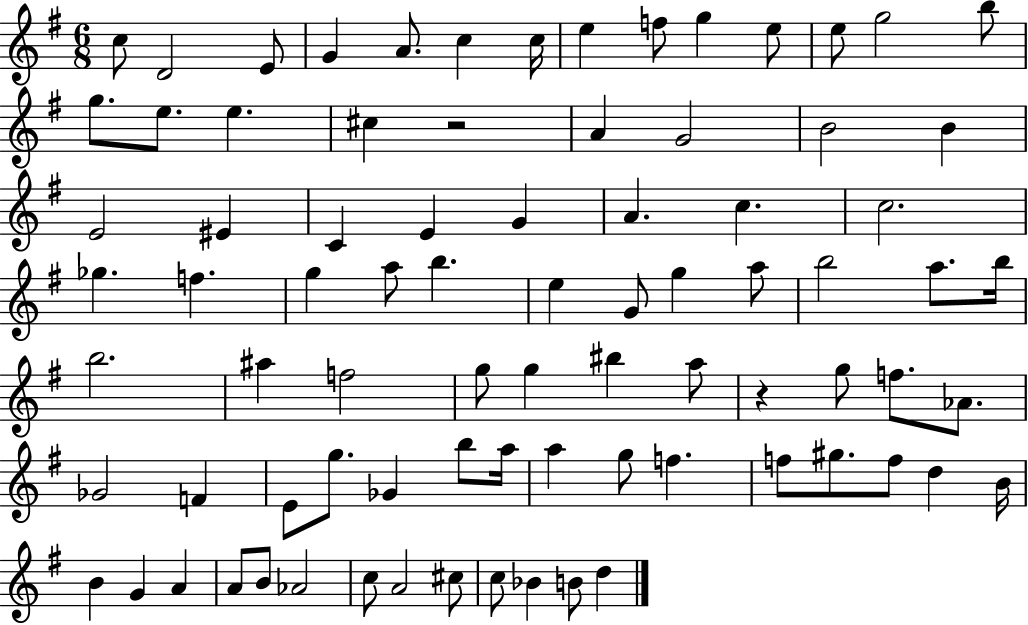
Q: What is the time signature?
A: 6/8